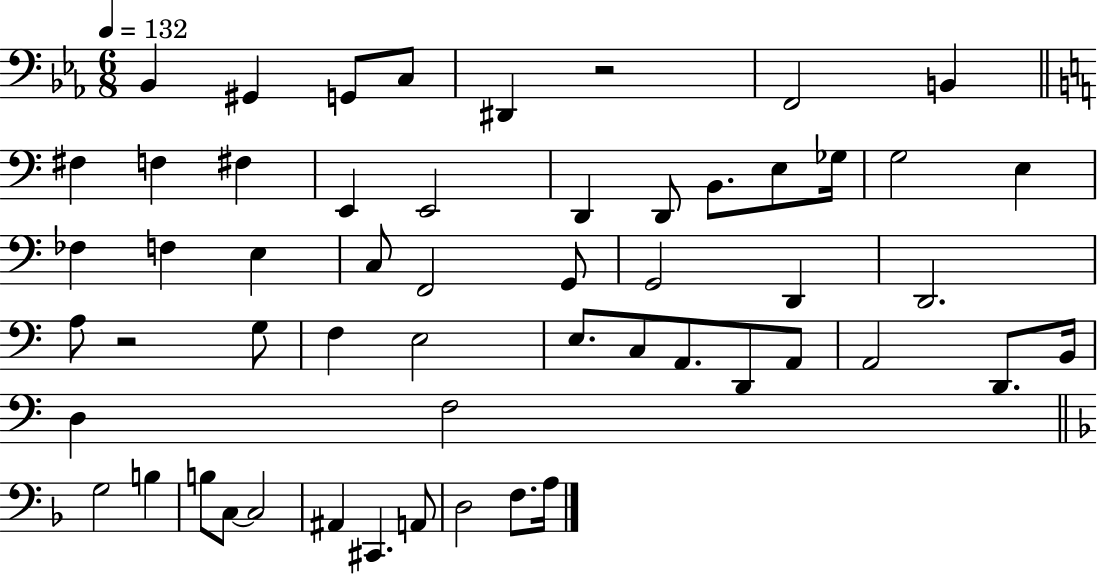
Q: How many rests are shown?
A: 2